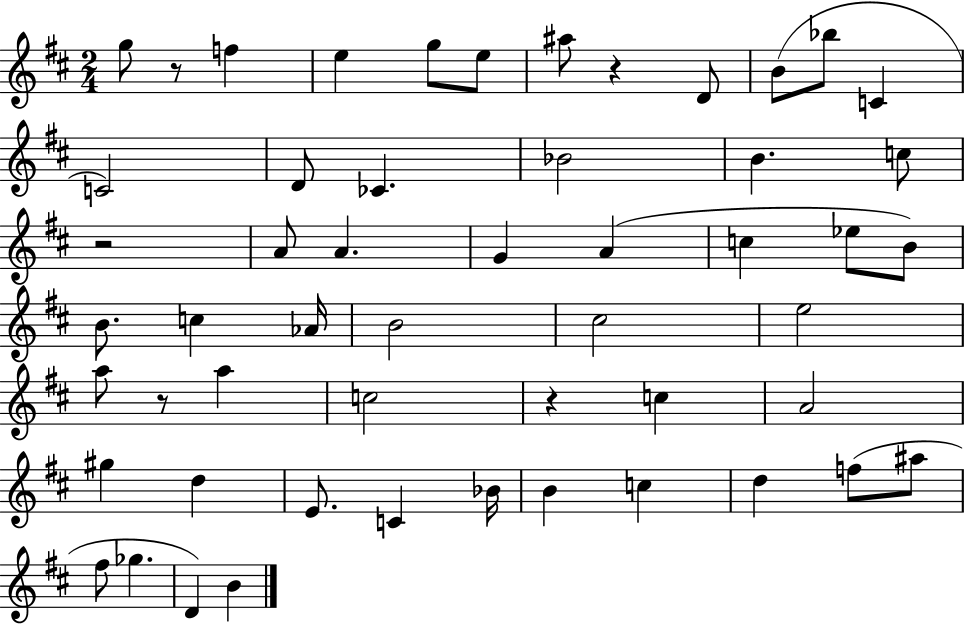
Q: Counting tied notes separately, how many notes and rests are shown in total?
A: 53